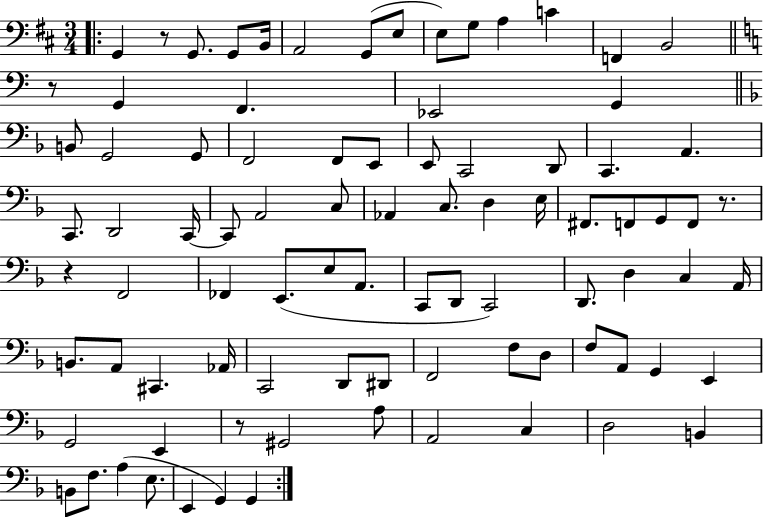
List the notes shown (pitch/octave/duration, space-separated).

G2/q R/e G2/e. G2/e B2/s A2/h G2/e E3/e E3/e G3/e A3/q C4/q F2/q B2/h R/e G2/q F2/q. Eb2/h G2/q B2/e G2/h G2/e F2/h F2/e E2/e E2/e C2/h D2/e C2/q. A2/q. C2/e. D2/h C2/s C2/e A2/h C3/e Ab2/q C3/e. D3/q E3/s F#2/e. F2/e G2/e F2/e R/e. R/q F2/h Fb2/q E2/e. E3/e A2/e. C2/e D2/e C2/h D2/e. D3/q C3/q A2/s B2/e. A2/e C#2/q. Ab2/s C2/h D2/e D#2/e F2/h F3/e D3/e F3/e A2/e G2/q E2/q G2/h E2/q R/e G#2/h A3/e A2/h C3/q D3/h B2/q B2/e F3/e. A3/q E3/e. E2/q G2/q G2/q